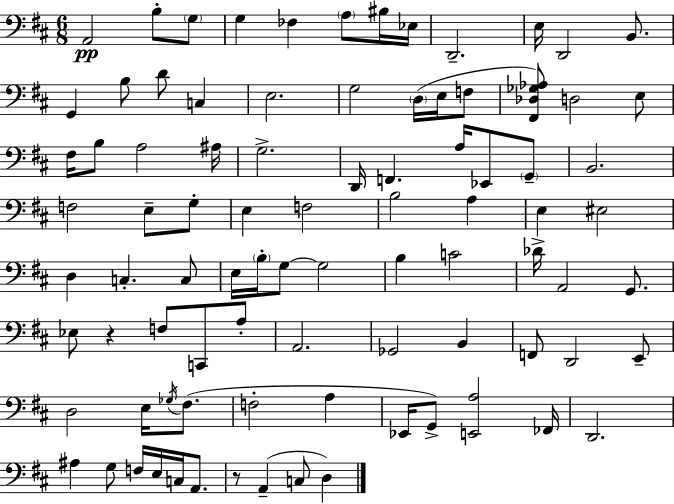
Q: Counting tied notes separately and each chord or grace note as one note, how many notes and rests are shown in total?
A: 88